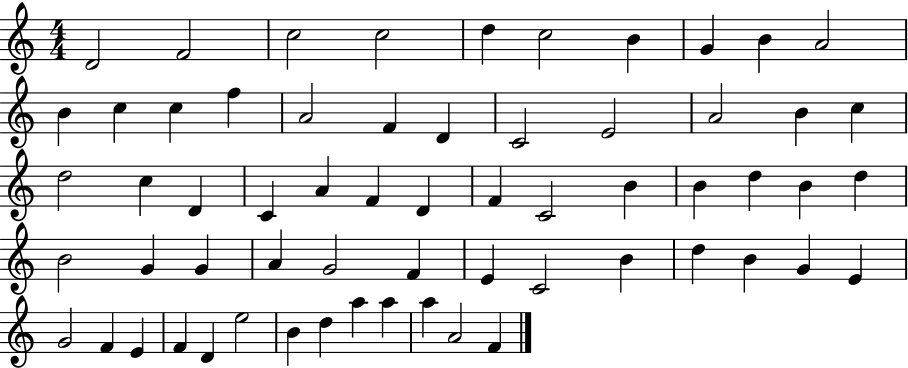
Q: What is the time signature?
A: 4/4